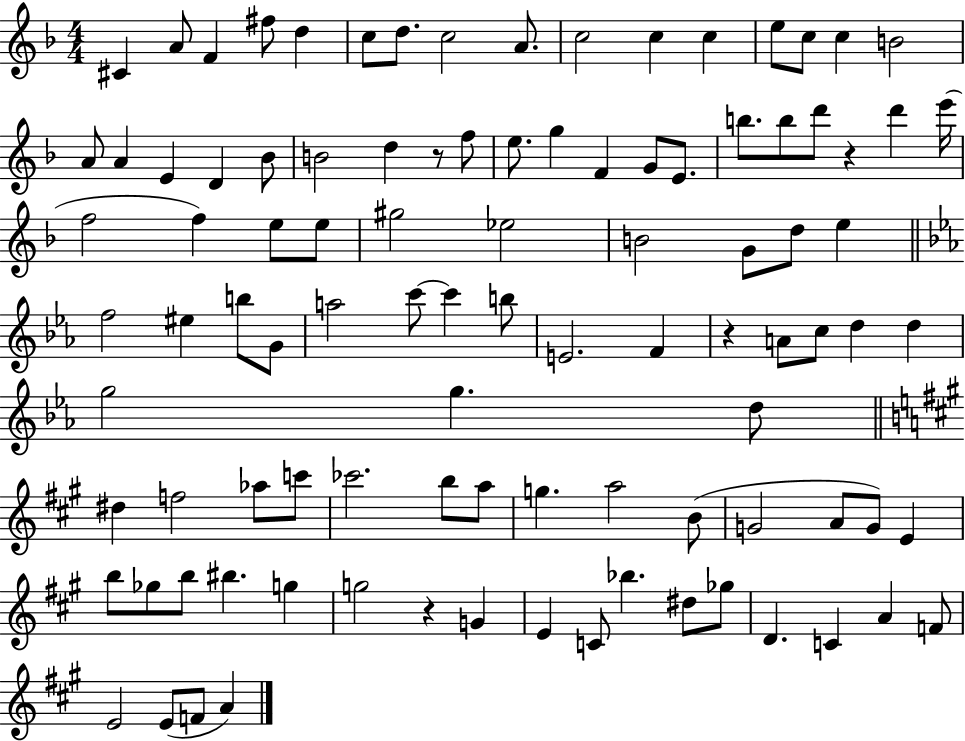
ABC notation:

X:1
T:
M:4/4
L:1/8
K:F
^C2 A F2 ^f d2 | c d3/2 c4 A3/2 | c4 c2 c2 | e c c2 =B4 |
A A2 E2 D2 B | =B4 d2 z f | e3/2 g2 F2 G E3/2 | =b3/2 =b d' z2 d'2 (e'/2 |
f4 f2) e e | ^g4 _e4 | =B4 G d e2 ||
K:Cm
f4 ^e2 =b G | =a4 c'- c'2 =b | =E6 F2 | z2 =A c d2 d2 |
g4 g3 d ||
K:A
^d2 =f4 _a =c' | _c'6 b a | =g3 a4 (B | =G4 A =G) E2 |
b _g b ^b3 =g2 | =g4 z2 =G2 | E2 =C _b3 ^d _g | D3 =C2 A2 =F |
E4 (E =F A2) |]